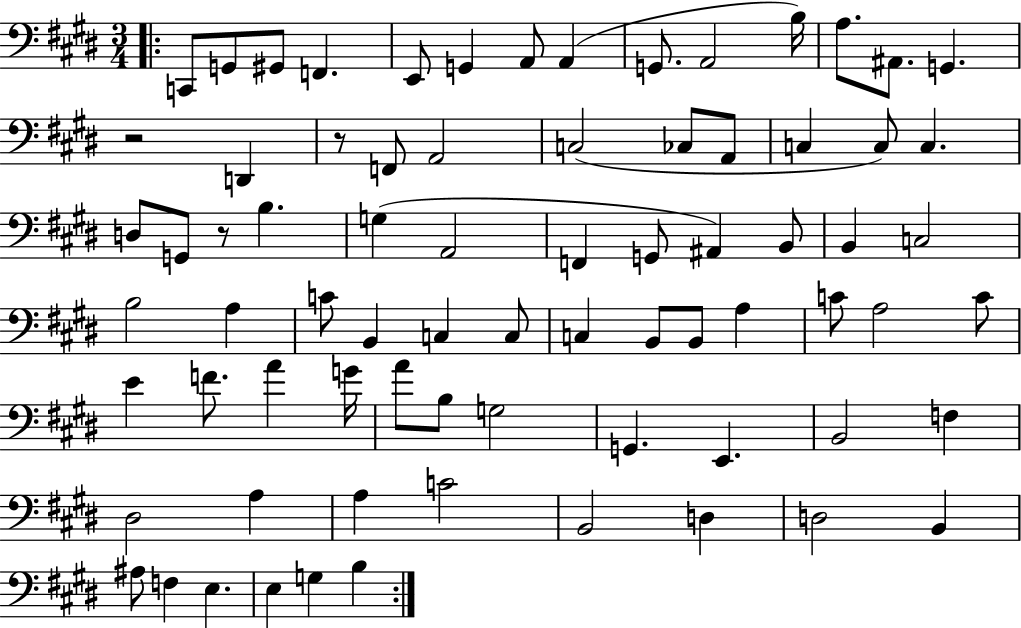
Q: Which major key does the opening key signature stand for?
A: E major